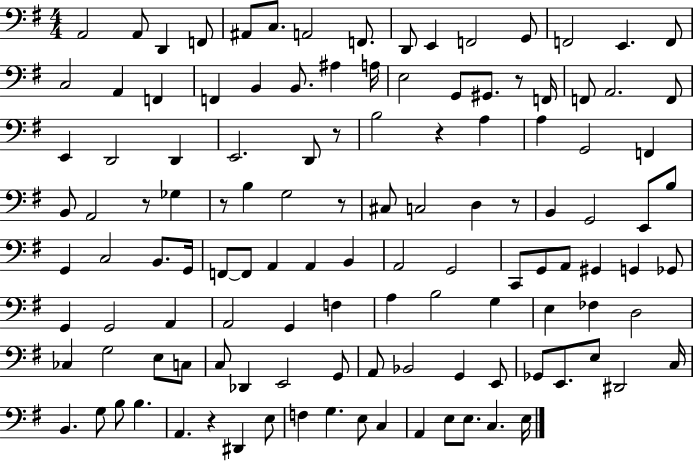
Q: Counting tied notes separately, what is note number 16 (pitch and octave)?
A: C3